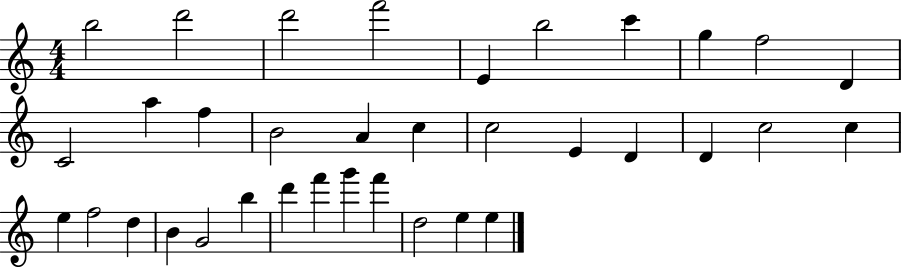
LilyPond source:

{
  \clef treble
  \numericTimeSignature
  \time 4/4
  \key c \major
  b''2 d'''2 | d'''2 f'''2 | e'4 b''2 c'''4 | g''4 f''2 d'4 | \break c'2 a''4 f''4 | b'2 a'4 c''4 | c''2 e'4 d'4 | d'4 c''2 c''4 | \break e''4 f''2 d''4 | b'4 g'2 b''4 | d'''4 f'''4 g'''4 f'''4 | d''2 e''4 e''4 | \break \bar "|."
}